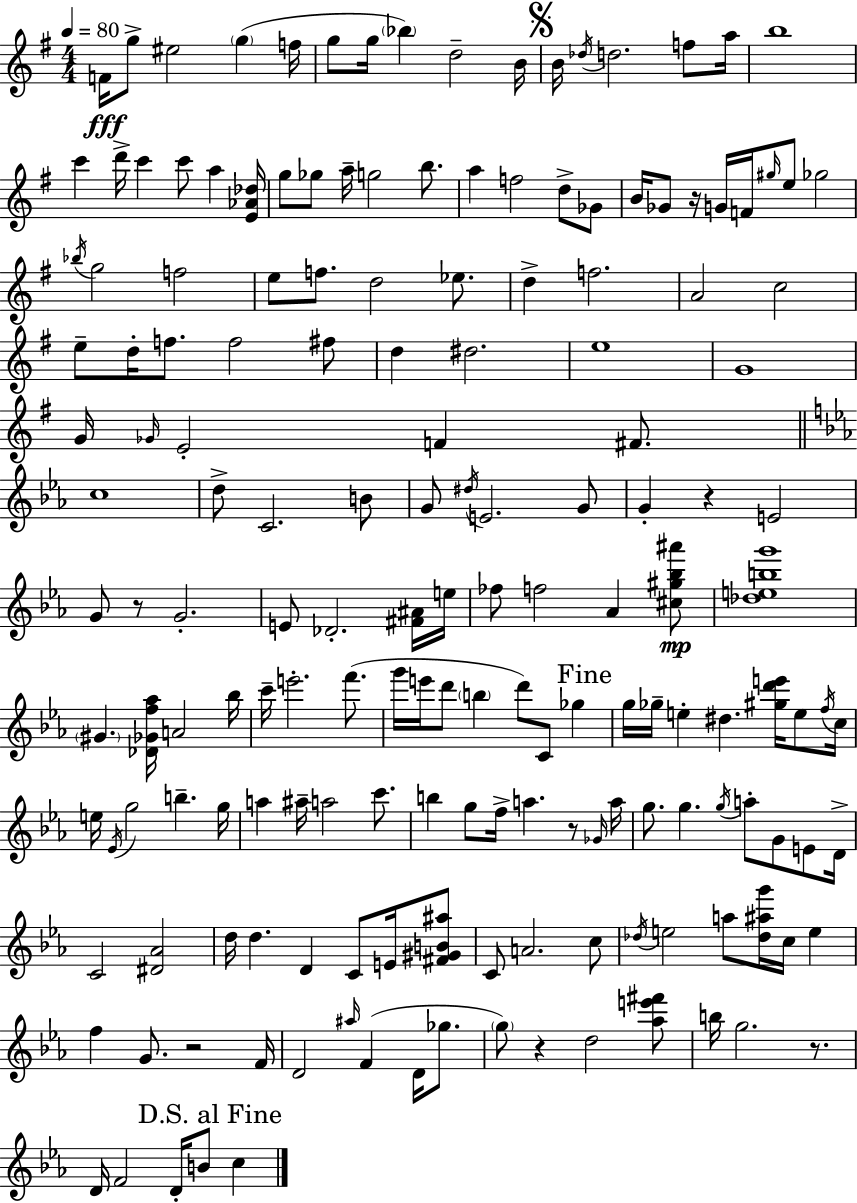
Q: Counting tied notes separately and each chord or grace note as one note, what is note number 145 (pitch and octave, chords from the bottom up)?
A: E5